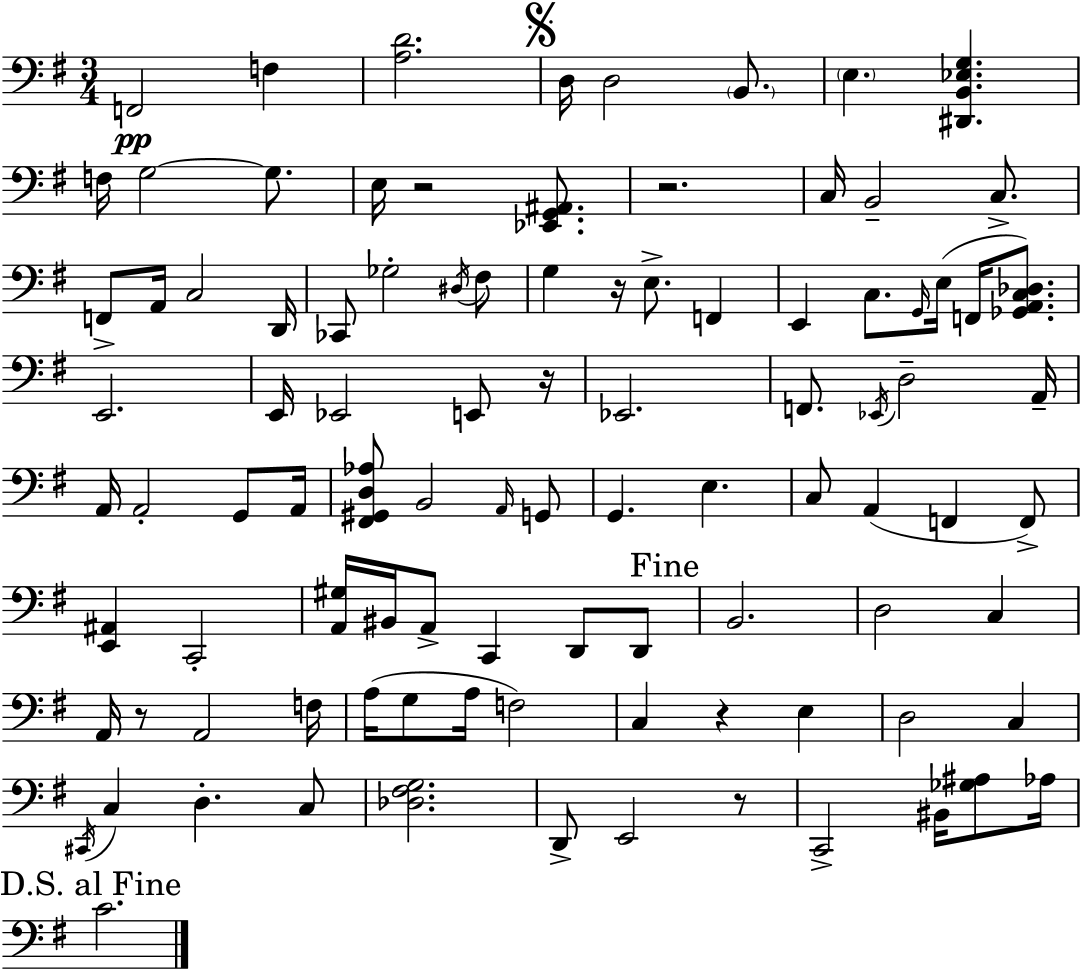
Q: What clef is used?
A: bass